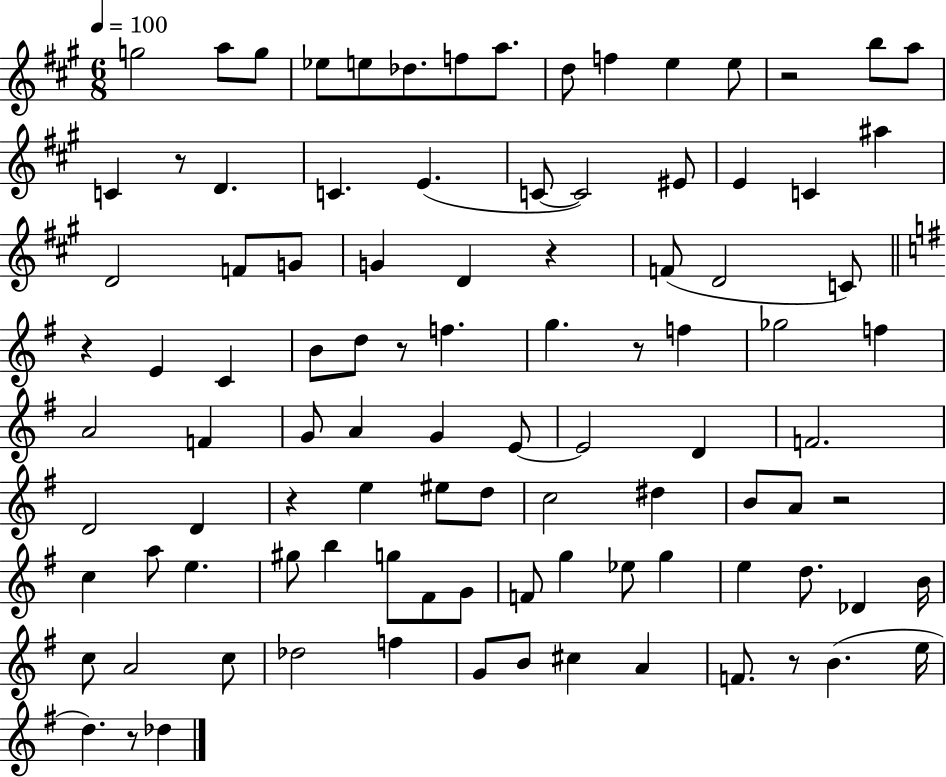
G5/h A5/e G5/e Eb5/e E5/e Db5/e. F5/e A5/e. D5/e F5/q E5/q E5/e R/h B5/e A5/e C4/q R/e D4/q. C4/q. E4/q. C4/e C4/h E#4/e E4/q C4/q A#5/q D4/h F4/e G4/e G4/q D4/q R/q F4/e D4/h C4/e R/q E4/q C4/q B4/e D5/e R/e F5/q. G5/q. R/e F5/q Gb5/h F5/q A4/h F4/q G4/e A4/q G4/q E4/e E4/h D4/q F4/h. D4/h D4/q R/q E5/q E#5/e D5/e C5/h D#5/q B4/e A4/e R/h C5/q A5/e E5/q. G#5/e B5/q G5/e F#4/e G4/e F4/e G5/q Eb5/e G5/q E5/q D5/e. Db4/q B4/s C5/e A4/h C5/e Db5/h F5/q G4/e B4/e C#5/q A4/q F4/e. R/e B4/q. E5/s D5/q. R/e Db5/q